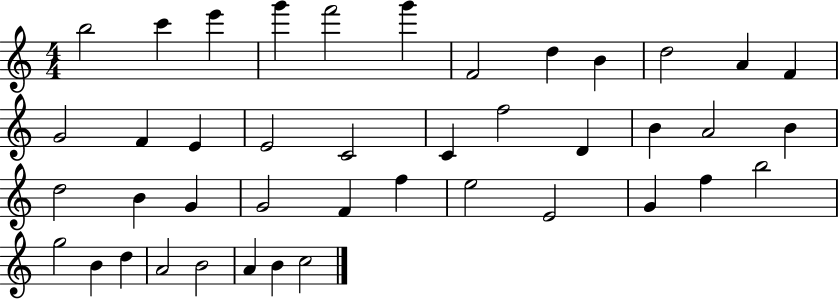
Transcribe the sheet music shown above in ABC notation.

X:1
T:
M:4/4
L:1/8
K:C
b4 c'2 e'2 | g'2 f'4 g'2 | F4 d2 B2 | d4 A2 F2 |
G4 F2 E2 | E4 C4 | C2 f4 D2 | B2 A4 B2 |
d4 B2 G2 | G4 F2 f2 | e4 E4 | G2 f2 b4 |
g4 B2 d2 | A4 B4 | A2 B2 c4 |]